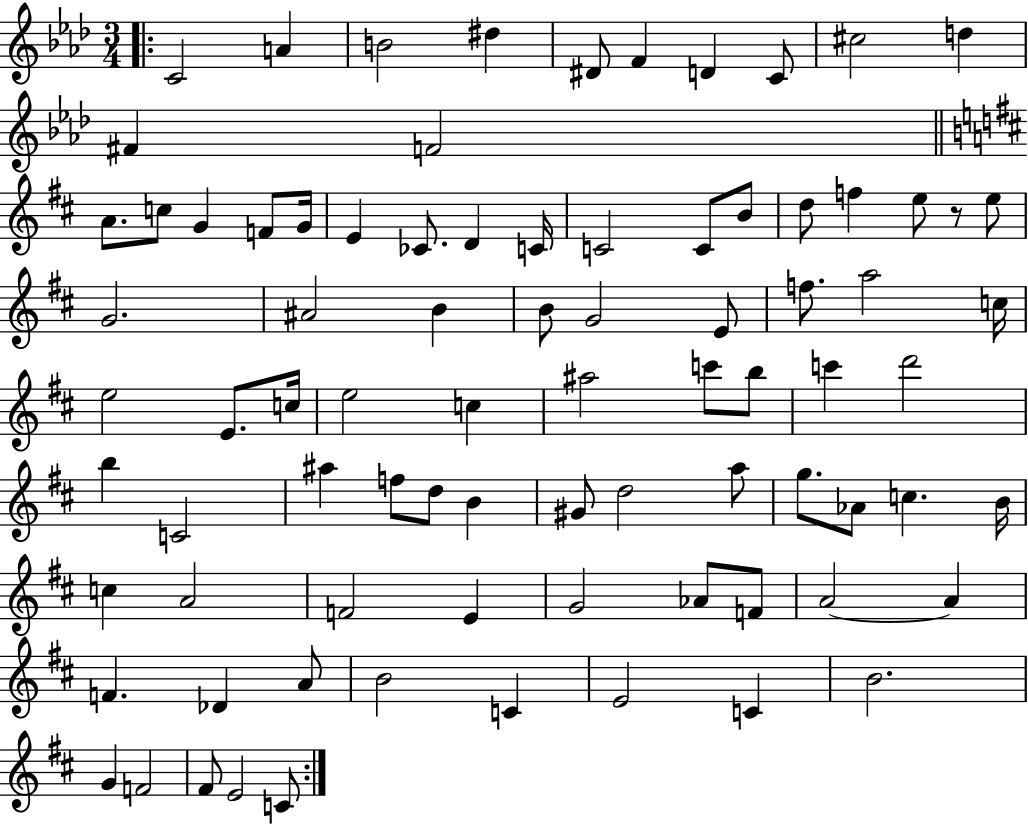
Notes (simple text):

C4/h A4/q B4/h D#5/q D#4/e F4/q D4/q C4/e C#5/h D5/q F#4/q F4/h A4/e. C5/e G4/q F4/e G4/s E4/q Cb4/e. D4/q C4/s C4/h C4/e B4/e D5/e F5/q E5/e R/e E5/e G4/h. A#4/h B4/q B4/e G4/h E4/e F5/e. A5/h C5/s E5/h E4/e. C5/s E5/h C5/q A#5/h C6/e B5/e C6/q D6/h B5/q C4/h A#5/q F5/e D5/e B4/q G#4/e D5/h A5/e G5/e. Ab4/e C5/q. B4/s C5/q A4/h F4/h E4/q G4/h Ab4/e F4/e A4/h A4/q F4/q. Db4/q A4/e B4/h C4/q E4/h C4/q B4/h. G4/q F4/h F#4/e E4/h C4/e